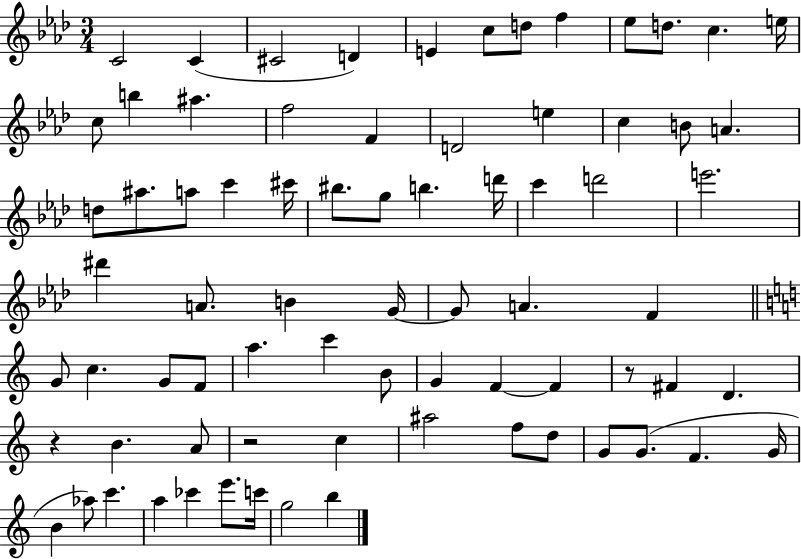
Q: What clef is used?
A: treble